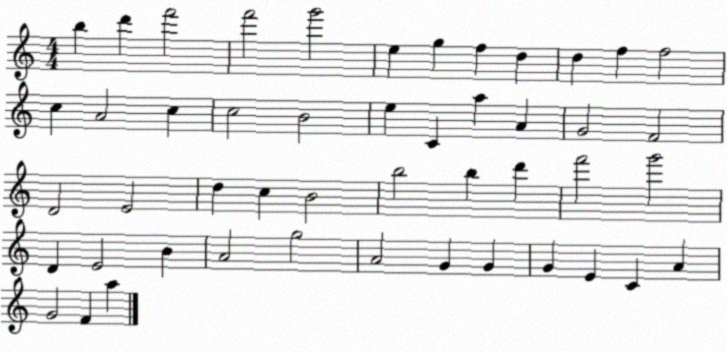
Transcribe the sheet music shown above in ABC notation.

X:1
T:
M:4/4
L:1/8
K:C
b2 d'2 f'4 | f'4 g'4 | e2 g2 f2 d2 | d2 f2 f4 |
c2 A4 c2 | c4 B4 | e2 C2 a2 A2 | G4 F4 |
D4 E4 | d2 c2 B4 | b4 b2 d'2 | f'4 g'4 |
D2 E4 B2 | A4 g4 | A4 G2 G2 | G2 E2 C2 A2 |
G4 F2 a2 |]